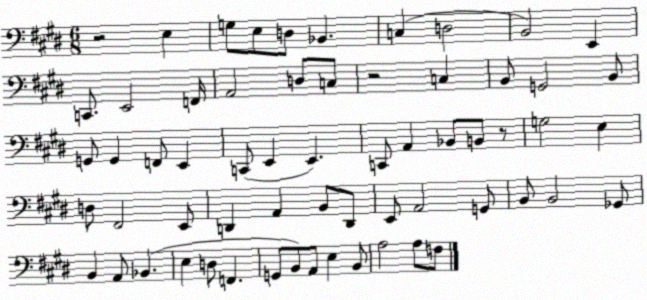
X:1
T:
M:6/8
L:1/8
K:E clef=bass
z4 E,2 | =G, E, =D, _B,,3 | (=C,2 =D,4 | B,,4) E,,2 |
=C,,3/2 E,,4 =F,,/2 | A,,4 =D, =C, | z4 =C,2 | B,, =G,,4 B,, |
=G,, =G,,2 =F,, E,,2 | (=C,, E,,2 E,,3) | =C,, A,,2 _B,, =B,, z | =G,4 E,2 |
=D, F,,4 E,, | =D,,2 A,,2 B,, =D,, | E,, A,,4 =G,, | B,, B,,4 _G,, |
B,,2 A,, (_B,,3 | E,2 =D, =F,,3 | =G,, B,,) A,, E,2 B,, | A,4 A, =F, |]